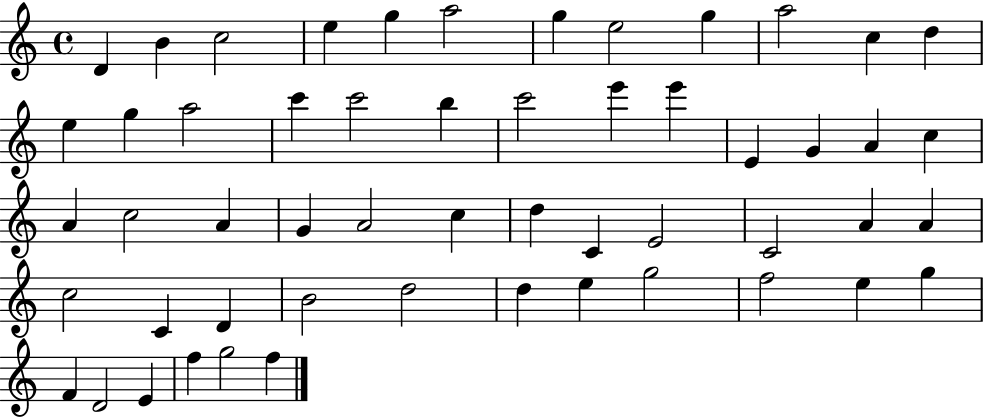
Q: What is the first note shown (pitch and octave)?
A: D4